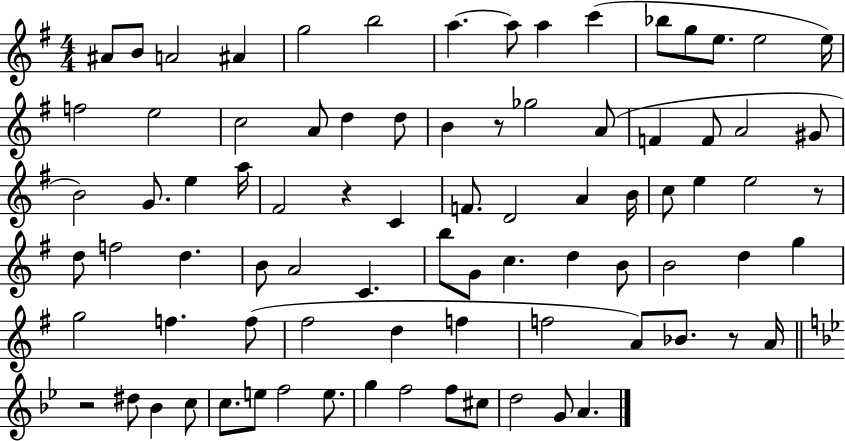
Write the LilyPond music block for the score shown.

{
  \clef treble
  \numericTimeSignature
  \time 4/4
  \key g \major
  ais'8 b'8 a'2 ais'4 | g''2 b''2 | a''4.~ a''8 a''4 c'''4( | bes''8 g''8 e''8. e''2 e''16) | \break f''2 e''2 | c''2 a'8 d''4 d''8 | b'4 r8 ges''2 a'8( | f'4 f'8 a'2 gis'8 | \break b'2) g'8. e''4 a''16 | fis'2 r4 c'4 | f'8. d'2 a'4 b'16 | c''8 e''4 e''2 r8 | \break d''8 f''2 d''4. | b'8 a'2 c'4. | b''8 g'8 c''4. d''4 b'8 | b'2 d''4 g''4 | \break g''2 f''4. f''8( | fis''2 d''4 f''4 | f''2 a'8) bes'8. r8 a'16 | \bar "||" \break \key bes \major r2 dis''8 bes'4 c''8 | c''8. e''8 f''2 e''8. | g''4 f''2 f''8 cis''8 | d''2 g'8 a'4. | \break \bar "|."
}